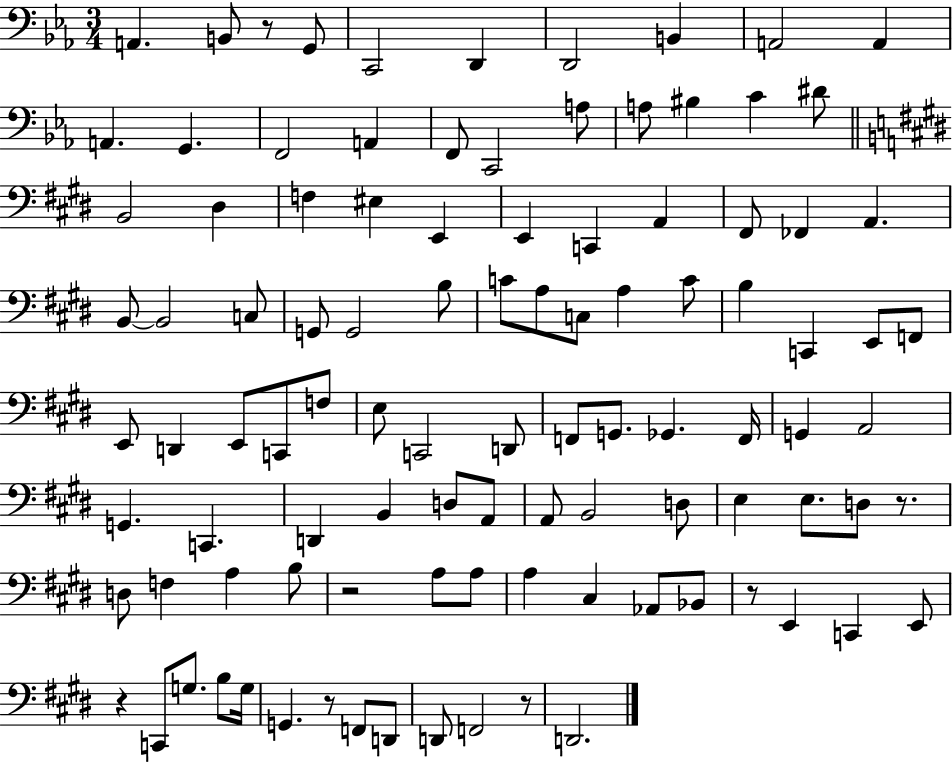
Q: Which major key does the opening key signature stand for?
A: Eb major